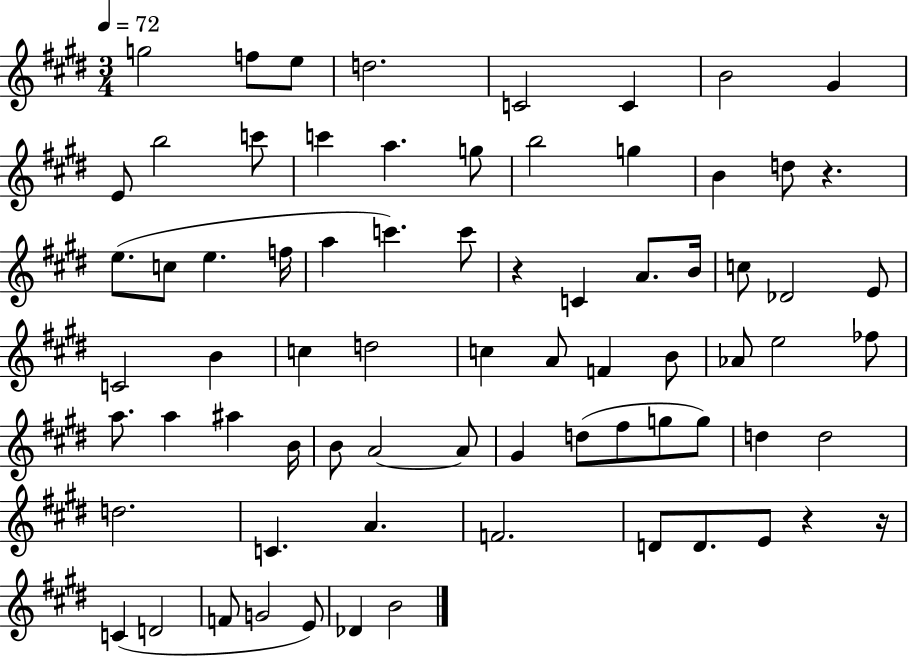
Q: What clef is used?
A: treble